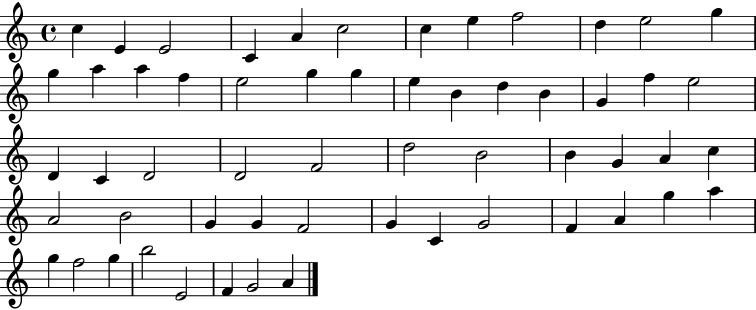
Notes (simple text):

C5/q E4/q E4/h C4/q A4/q C5/h C5/q E5/q F5/h D5/q E5/h G5/q G5/q A5/q A5/q F5/q E5/h G5/q G5/q E5/q B4/q D5/q B4/q G4/q F5/q E5/h D4/q C4/q D4/h D4/h F4/h D5/h B4/h B4/q G4/q A4/q C5/q A4/h B4/h G4/q G4/q F4/h G4/q C4/q G4/h F4/q A4/q G5/q A5/q G5/q F5/h G5/q B5/h E4/h F4/q G4/h A4/q